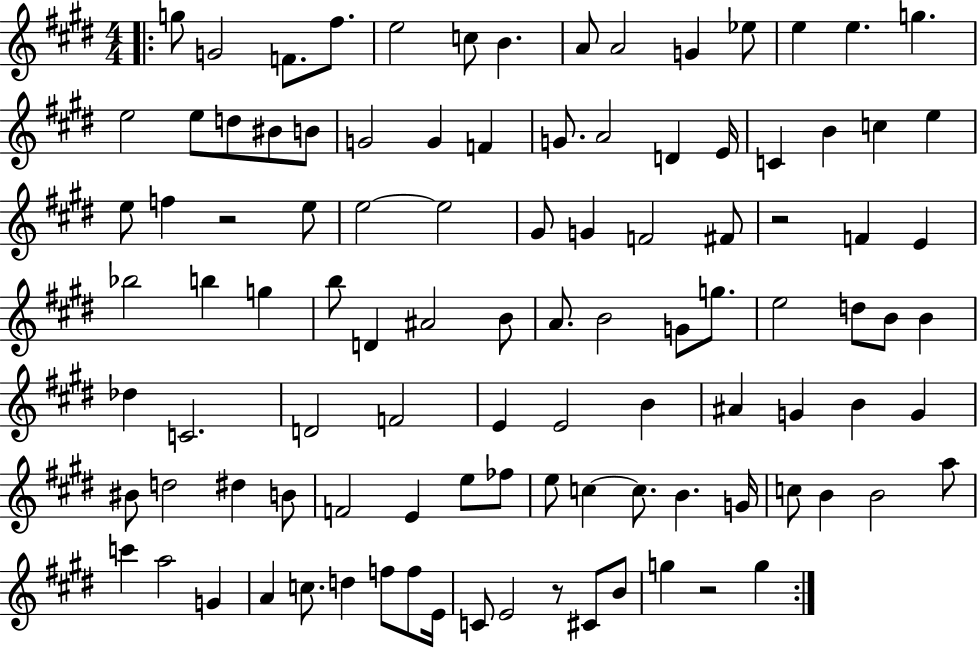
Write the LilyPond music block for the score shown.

{
  \clef treble
  \numericTimeSignature
  \time 4/4
  \key e \major
  \repeat volta 2 { \bar ".|:" g''8 g'2 f'8. fis''8. | e''2 c''8 b'4. | a'8 a'2 g'4 ees''8 | e''4 e''4. g''4. | \break e''2 e''8 d''8 bis'8 b'8 | g'2 g'4 f'4 | g'8. a'2 d'4 e'16 | c'4 b'4 c''4 e''4 | \break e''8 f''4 r2 e''8 | e''2~ e''2 | gis'8 g'4 f'2 fis'8 | r2 f'4 e'4 | \break bes''2 b''4 g''4 | b''8 d'4 ais'2 b'8 | a'8. b'2 g'8 g''8. | e''2 d''8 b'8 b'4 | \break des''4 c'2. | d'2 f'2 | e'4 e'2 b'4 | ais'4 g'4 b'4 g'4 | \break bis'8 d''2 dis''4 b'8 | f'2 e'4 e''8 fes''8 | e''8 c''4~ c''8. b'4. g'16 | c''8 b'4 b'2 a''8 | \break c'''4 a''2 g'4 | a'4 c''8. d''4 f''8 f''8 e'16 | c'8 e'2 r8 cis'8 b'8 | g''4 r2 g''4 | \break }
}